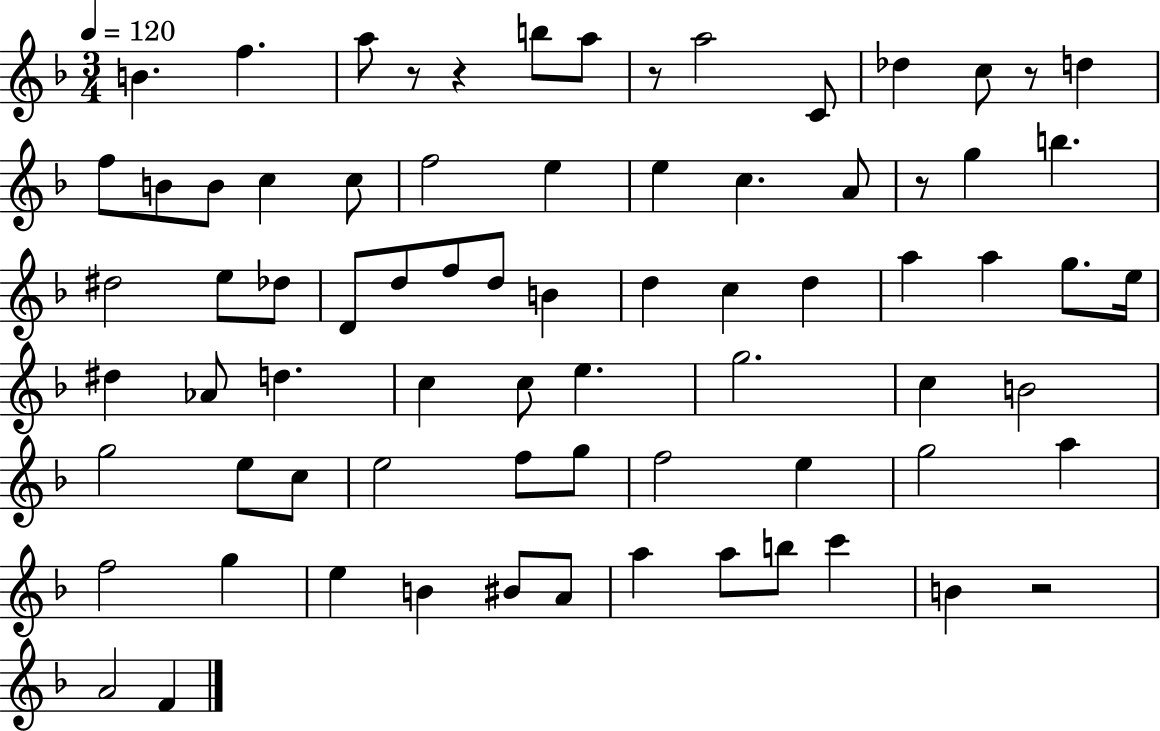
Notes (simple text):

B4/q. F5/q. A5/e R/e R/q B5/e A5/e R/e A5/h C4/e Db5/q C5/e R/e D5/q F5/e B4/e B4/e C5/q C5/e F5/h E5/q E5/q C5/q. A4/e R/e G5/q B5/q. D#5/h E5/e Db5/e D4/e D5/e F5/e D5/e B4/q D5/q C5/q D5/q A5/q A5/q G5/e. E5/s D#5/q Ab4/e D5/q. C5/q C5/e E5/q. G5/h. C5/q B4/h G5/h E5/e C5/e E5/h F5/e G5/e F5/h E5/q G5/h A5/q F5/h G5/q E5/q B4/q B#4/e A4/e A5/q A5/e B5/e C6/q B4/q R/h A4/h F4/q